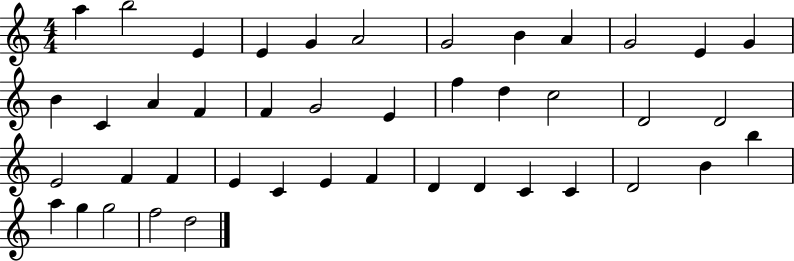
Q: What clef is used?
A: treble